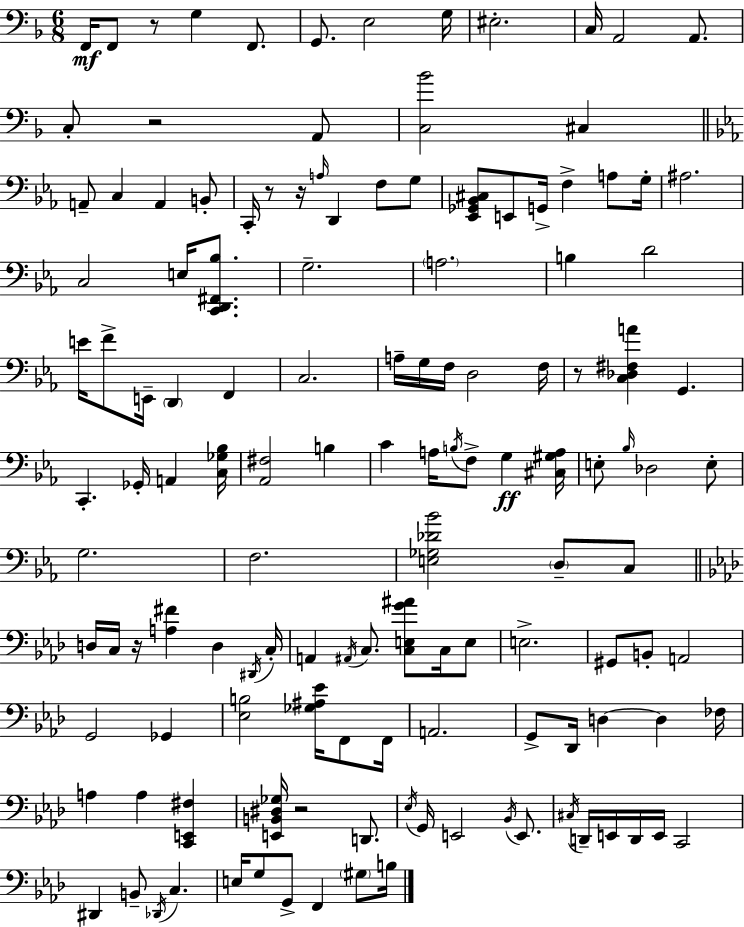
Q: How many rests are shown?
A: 7